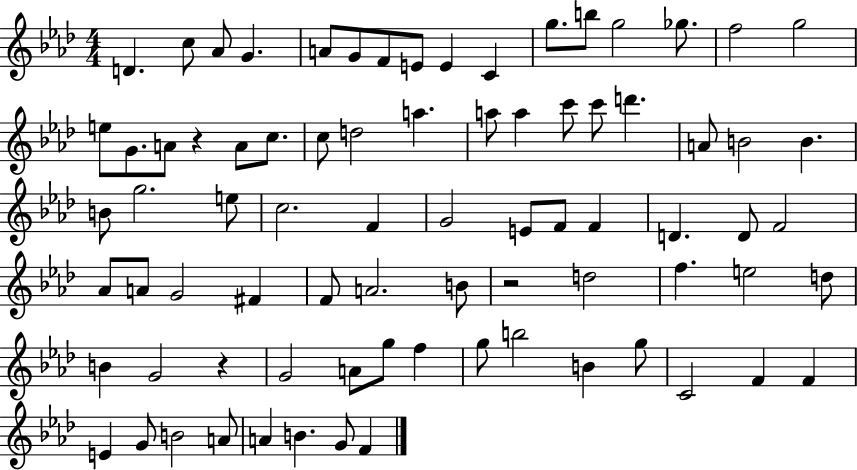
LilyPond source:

{
  \clef treble
  \numericTimeSignature
  \time 4/4
  \key aes \major
  d'4. c''8 aes'8 g'4. | a'8 g'8 f'8 e'8 e'4 c'4 | g''8. b''8 g''2 ges''8. | f''2 g''2 | \break e''8 g'8. a'8 r4 a'8 c''8. | c''8 d''2 a''4. | a''8 a''4 c'''8 c'''8 d'''4. | a'8 b'2 b'4. | \break b'8 g''2. e''8 | c''2. f'4 | g'2 e'8 f'8 f'4 | d'4. d'8 f'2 | \break aes'8 a'8 g'2 fis'4 | f'8 a'2. b'8 | r2 d''2 | f''4. e''2 d''8 | \break b'4 g'2 r4 | g'2 a'8 g''8 f''4 | g''8 b''2 b'4 g''8 | c'2 f'4 f'4 | \break e'4 g'8 b'2 a'8 | a'4 b'4. g'8 f'4 | \bar "|."
}